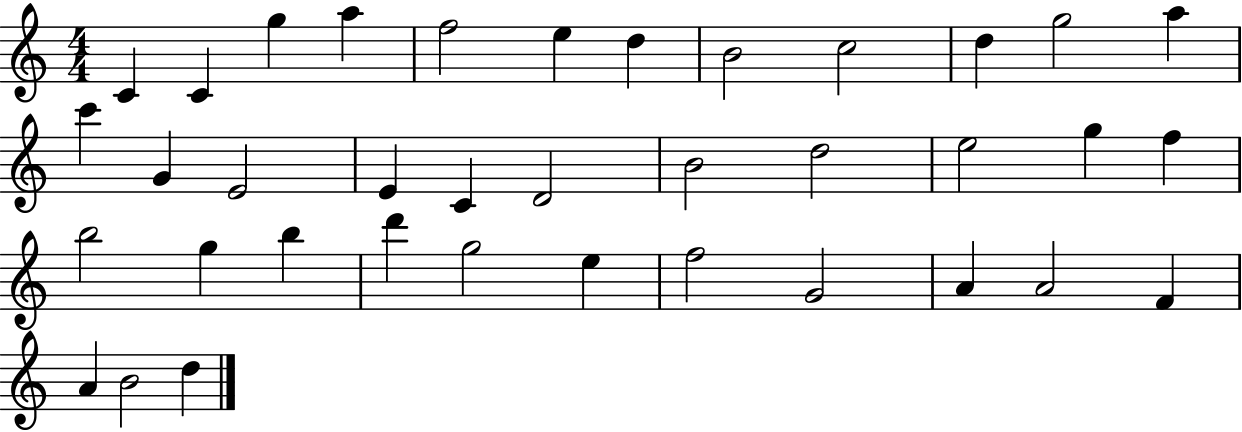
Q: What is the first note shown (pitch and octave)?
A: C4